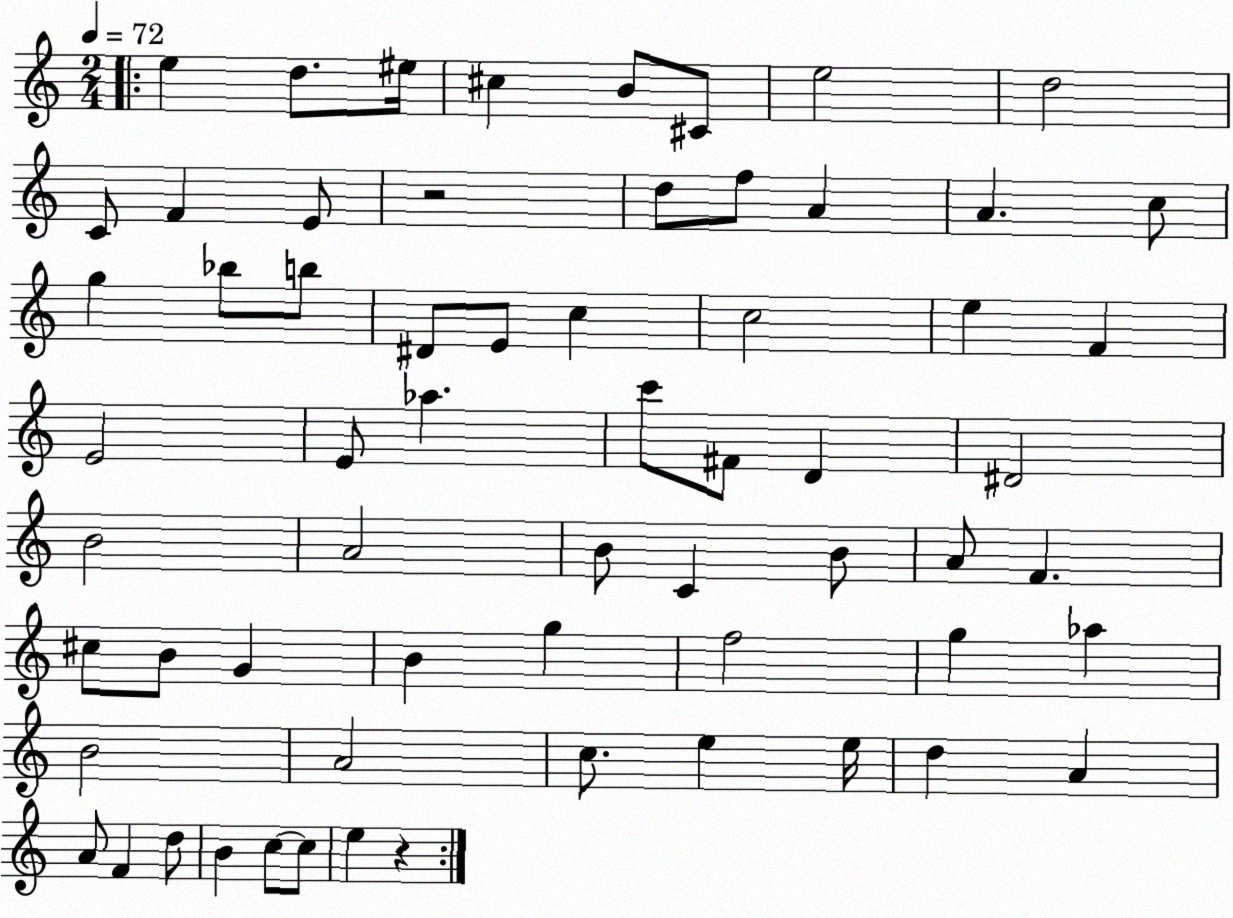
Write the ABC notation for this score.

X:1
T:
M:2/4
L:1/8
Q:1/4=72
K:C
|: e2 d3/2 ^e/2 | ^c2 B ^C | e4 | d4 |
C F2 E | z4 | d f A2 | A3 c |
g2 _b =b | ^D E c2 | c4 | e2 F2 |
E4 | E _a3 | c' ^F D2 | ^D4 |
B4 | A4 | B C2 B | A F3 |
^c B G2 | B2 g2 | f4 | g2 _a2 |
B4 | A4 | c3/2 e2 e/2 | d2 A2 |
A F2 d | B2 c- c | e2 z2 :|